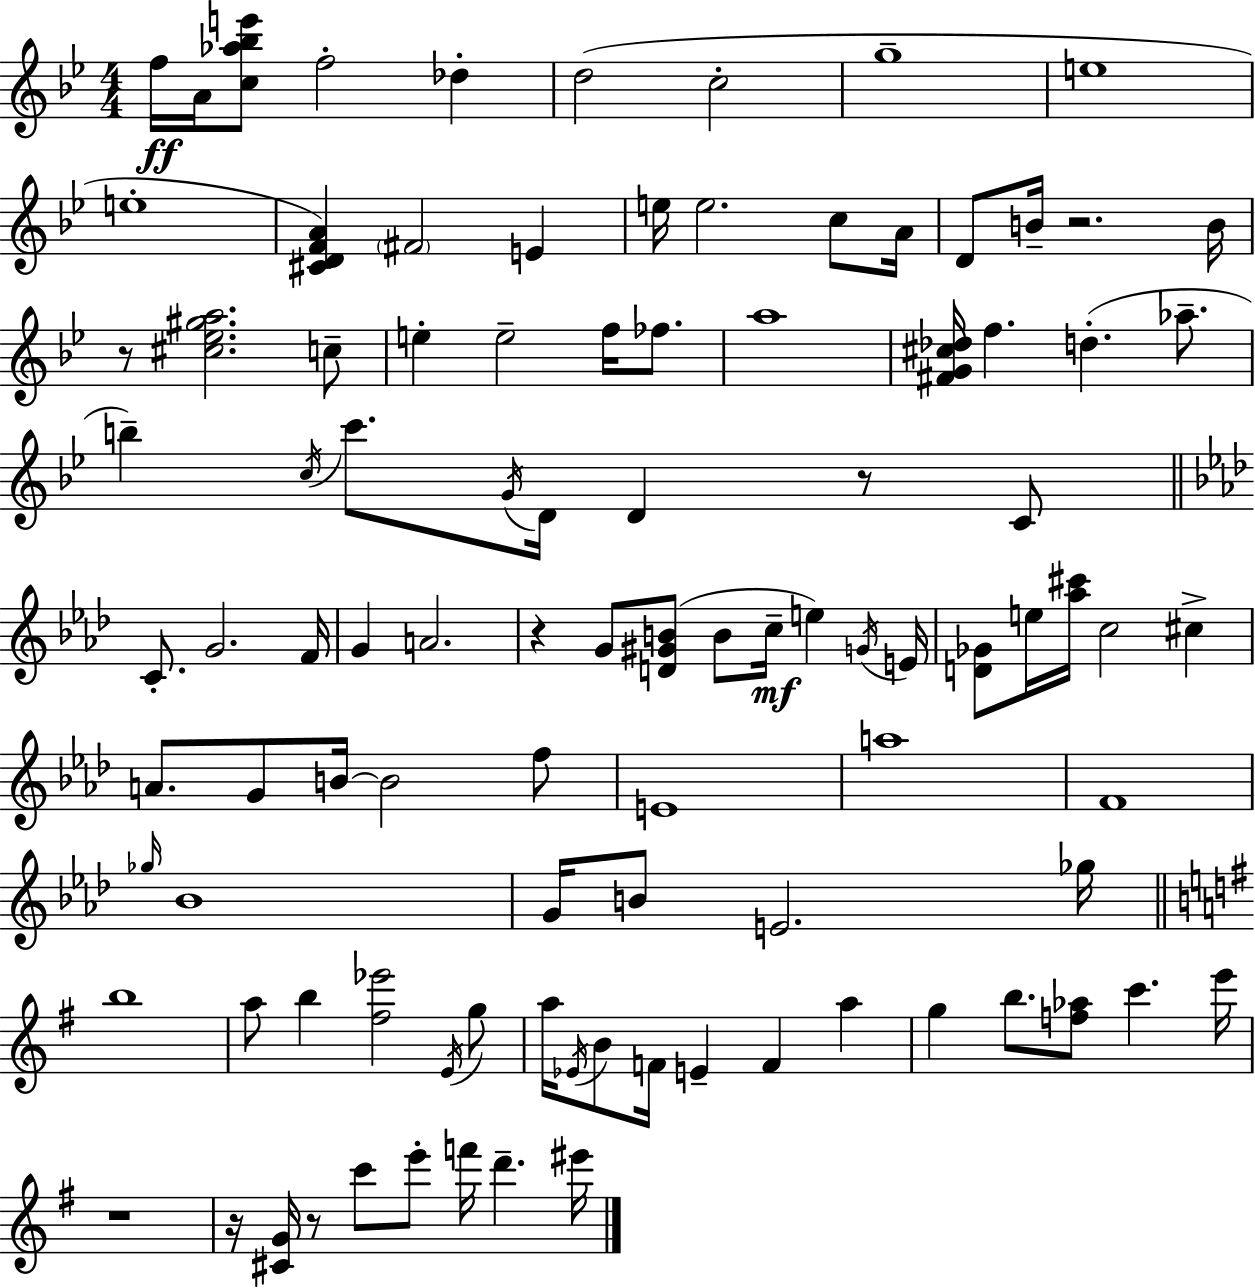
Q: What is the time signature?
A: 4/4